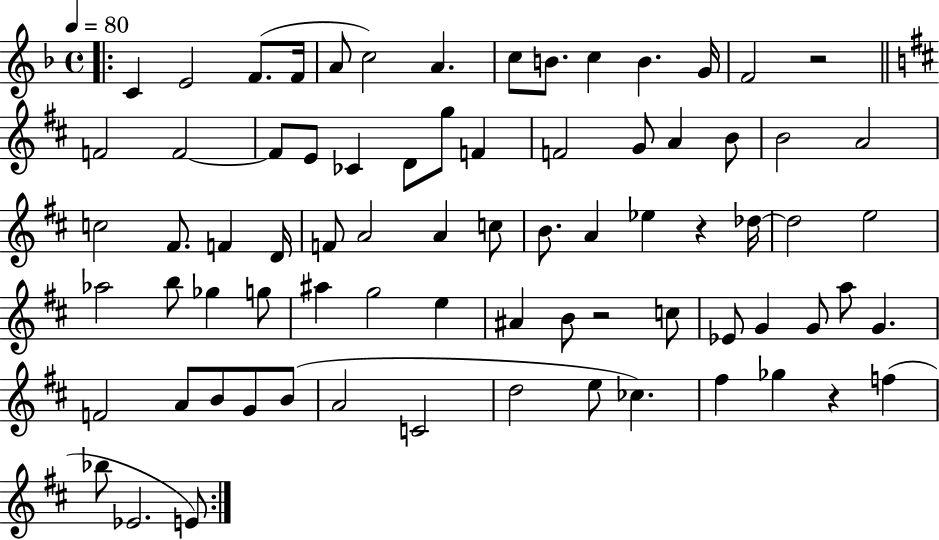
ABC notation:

X:1
T:
M:C
L:1/8
Q:1/4=80
K:F
|: C2 E4 (F3/2 F/2 | A c4) A3 | c =B3/2 c2 =B3 G/2 | F4 z4 ||
K:D
=F4 =F4- | =F E _C2 D g =F2 | =F4 G A2 B | B4 A4 |
=c4 F3/2 =F2 D/2 | =F A4 A2 =c | B3/2 A2 _e2 z2 _d/2- | _d4 e4 |
_a4 b _g2 =g | ^a2 g4 e2 | ^A2 B z4 =c | _E G2 G a G3 |
=F4 A B G (B | A4 =C4 | d4 e _c3) | f2 _g2 z2 (=f2 |
_b _E6 =E) :|